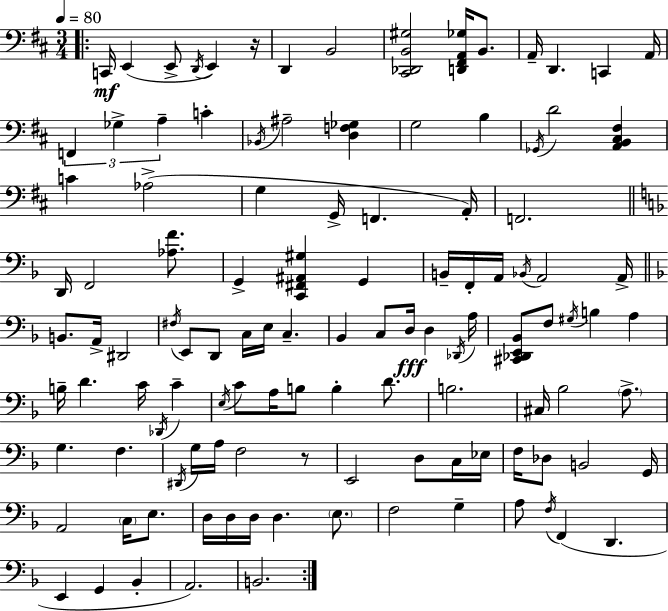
X:1
T:
M:3/4
L:1/8
Q:1/4=80
K:D clef=bass
|: !mf!=C,,/2 (E,,2 !accent!E,, {/D,,/2} E,,2) z/2 | D,,2 B,,4 | [C,,_D,,B,,^G,]4 [=D,,F,,A,,_G,]/2 B,,3/2 | !tenuto!A,,/2 D,,3 =C,,2 A,,/2 |
(3=F,,2 !accent!_G,2 !tenuto!A,2 .=C2 | {/_B,,/2} !tenuto!^A,4 [D,=F,_G,]2 | G,4 B,2 | {/_G,,/2} D4 [A,,B,,C,F,]2 |
=C2 (!accent!_A,4 | G,2 !accent!G,,/2 =F,,3 .A,,/2) | =F,,6 ||
K:F clef=bass
D,,/2 F,,4 [_A,F]3/2 | !accent!G,,2 [C,,^F,,^A,,^G,]2 =G,,2 | !tenuto!=B,,/2 .F,,/2 A,,/2 {/_B,,/2} A,,4 !accent!A,,/2 ||
K:F clef=bass
=B,,3/2 !accent!A,,/2 ^D,,4 | {/^F,/2} E,, D,, C,/2 E,/2 !tenuto!C,3 | B,,2 C, !fff!D,/2 D,2 {/_D,,/2} A,/2 | [^C,,_D,,E,,B,,] F, {/^G,/2} =B,2 A,2 |
!tenuto!=B,/2 D3 C/2 {/_D,,/2} !tenuto!C2 | {/E,/2} C A,/2 =B, .=B,2 D3/2 | =B,6 | ^C,/2 B,4 !accent!A,3/2 |
G,3 F,3 | {/^D,,/2} G,/2 A,/2 F,4 z | E,,4 D, C,/2 _E,/2 | F,/2 _D, =B,,4 G,,/2 |
A,,4 C,/2 E,3/2 | D,/2 D,/2 D,/2 D,3 E,3/2 | F,4 !tenuto!G,2 | A, {/F,/2} (F,,2 D,,3 |
E,,2 G,,2 .B,,2 | A,,6) | =B,,6 :|